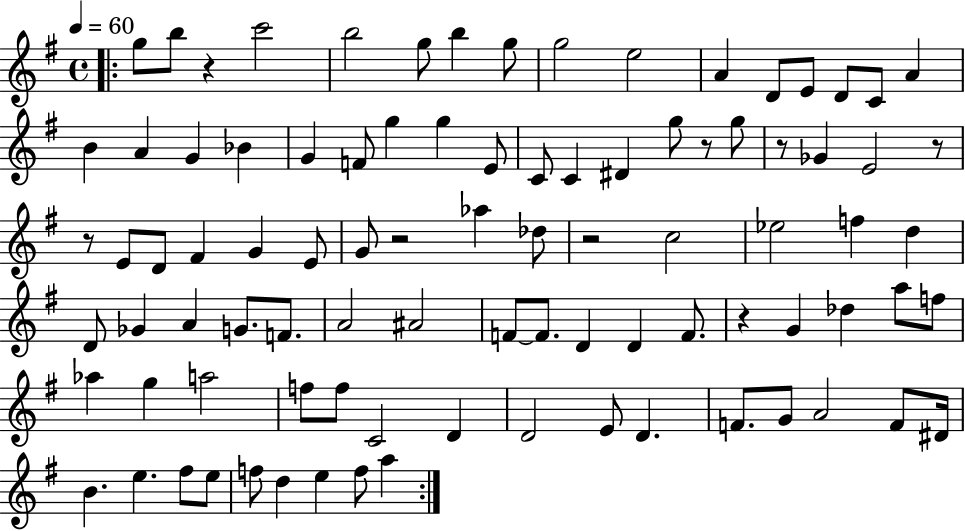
G5/e B5/e R/q C6/h B5/h G5/e B5/q G5/e G5/h E5/h A4/q D4/e E4/e D4/e C4/e A4/q B4/q A4/q G4/q Bb4/q G4/q F4/e G5/q G5/q E4/e C4/e C4/q D#4/q G5/e R/e G5/e R/e Gb4/q E4/h R/e R/e E4/e D4/e F#4/q G4/q E4/e G4/e R/h Ab5/q Db5/e R/h C5/h Eb5/h F5/q D5/q D4/e Gb4/q A4/q G4/e. F4/e. A4/h A#4/h F4/e F4/e. D4/q D4/q F4/e. R/q G4/q Db5/q A5/e F5/e Ab5/q G5/q A5/h F5/e F5/e C4/h D4/q D4/h E4/e D4/q. F4/e. G4/e A4/h F4/e D#4/s B4/q. E5/q. F#5/e E5/e F5/e D5/q E5/q F5/e A5/q